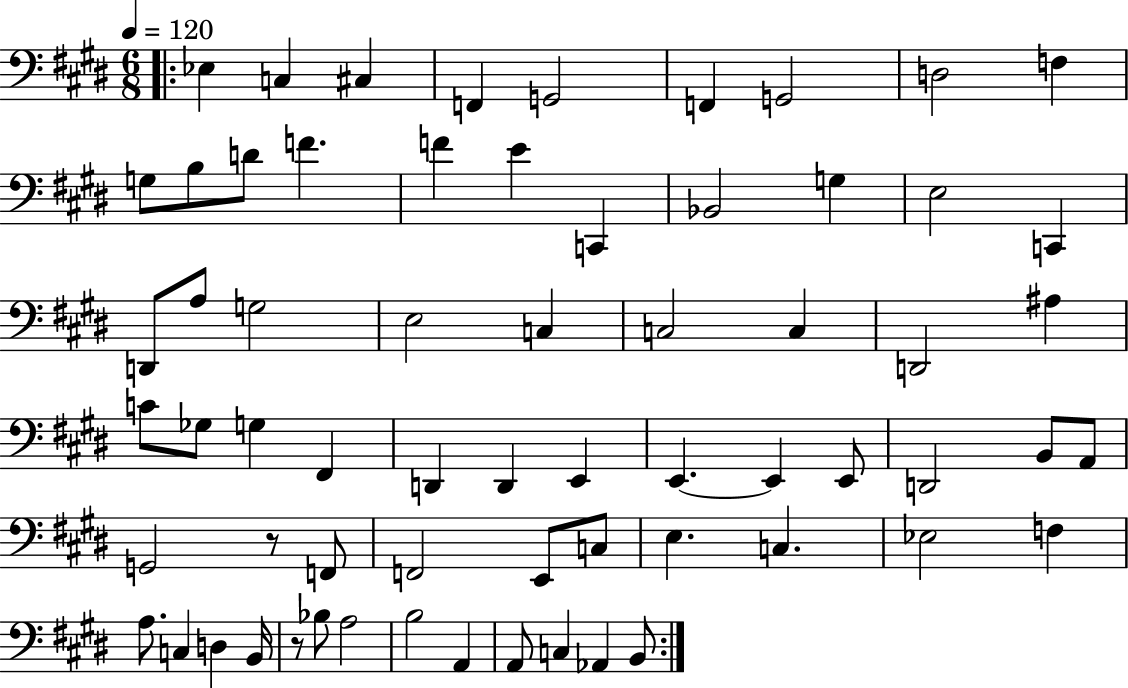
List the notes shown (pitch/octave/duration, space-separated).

Eb3/q C3/q C#3/q F2/q G2/h F2/q G2/h D3/h F3/q G3/e B3/e D4/e F4/q. F4/q E4/q C2/q Bb2/h G3/q E3/h C2/q D2/e A3/e G3/h E3/h C3/q C3/h C3/q D2/h A#3/q C4/e Gb3/e G3/q F#2/q D2/q D2/q E2/q E2/q. E2/q E2/e D2/h B2/e A2/e G2/h R/e F2/e F2/h E2/e C3/e E3/q. C3/q. Eb3/h F3/q A3/e. C3/q D3/q B2/s R/e Bb3/e A3/h B3/h A2/q A2/e C3/q Ab2/q B2/e